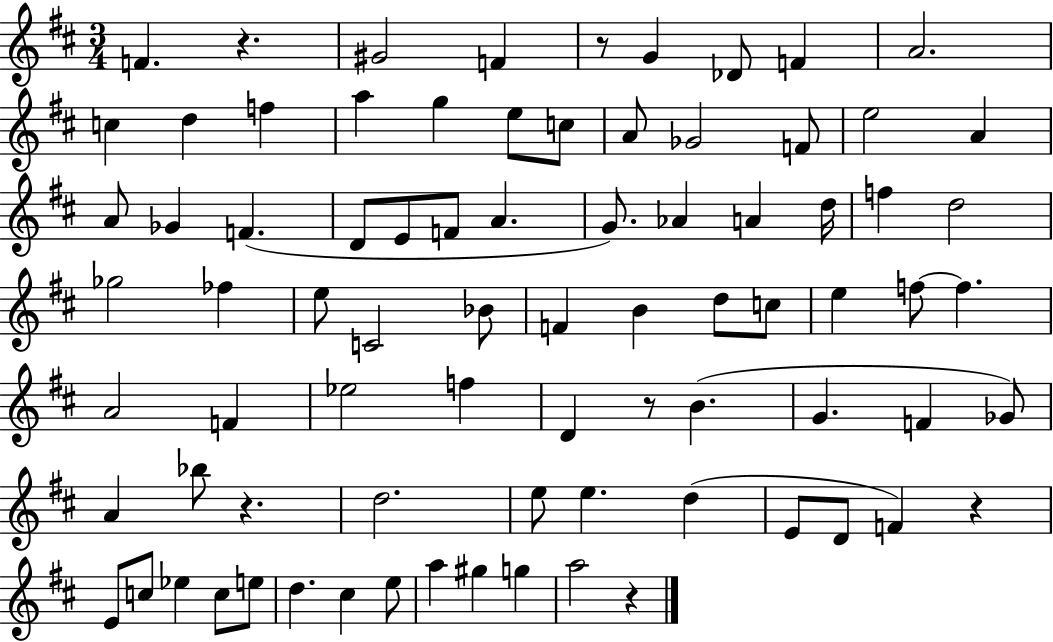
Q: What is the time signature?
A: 3/4